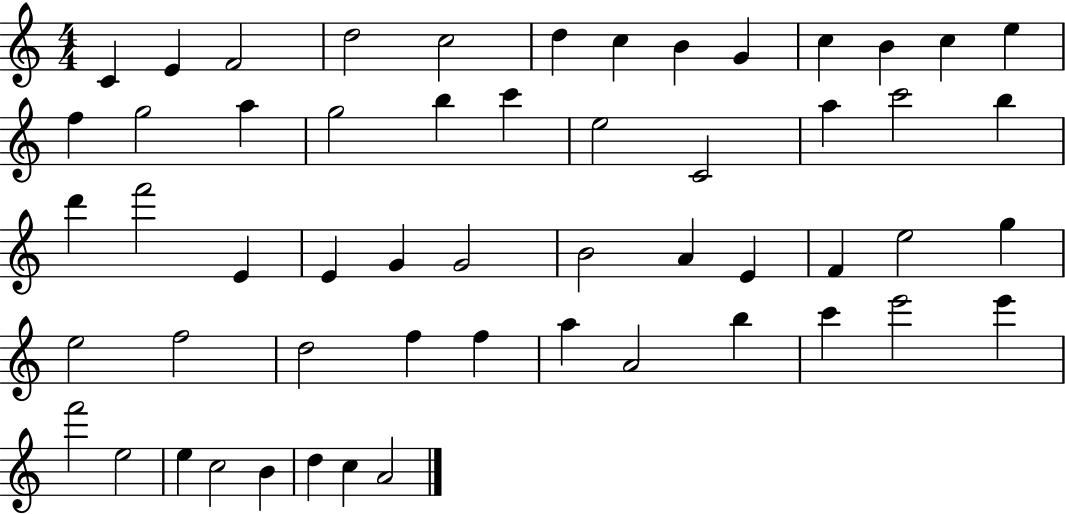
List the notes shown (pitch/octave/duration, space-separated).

C4/q E4/q F4/h D5/h C5/h D5/q C5/q B4/q G4/q C5/q B4/q C5/q E5/q F5/q G5/h A5/q G5/h B5/q C6/q E5/h C4/h A5/q C6/h B5/q D6/q F6/h E4/q E4/q G4/q G4/h B4/h A4/q E4/q F4/q E5/h G5/q E5/h F5/h D5/h F5/q F5/q A5/q A4/h B5/q C6/q E6/h E6/q F6/h E5/h E5/q C5/h B4/q D5/q C5/q A4/h